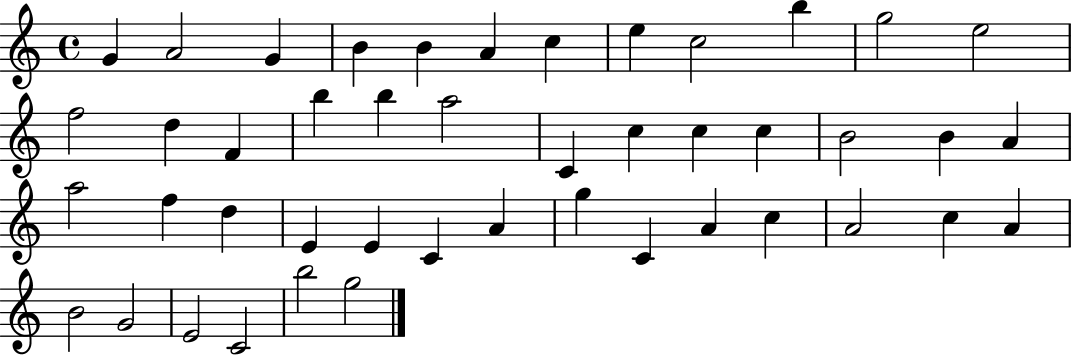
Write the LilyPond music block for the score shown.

{
  \clef treble
  \time 4/4
  \defaultTimeSignature
  \key c \major
  g'4 a'2 g'4 | b'4 b'4 a'4 c''4 | e''4 c''2 b''4 | g''2 e''2 | \break f''2 d''4 f'4 | b''4 b''4 a''2 | c'4 c''4 c''4 c''4 | b'2 b'4 a'4 | \break a''2 f''4 d''4 | e'4 e'4 c'4 a'4 | g''4 c'4 a'4 c''4 | a'2 c''4 a'4 | \break b'2 g'2 | e'2 c'2 | b''2 g''2 | \bar "|."
}